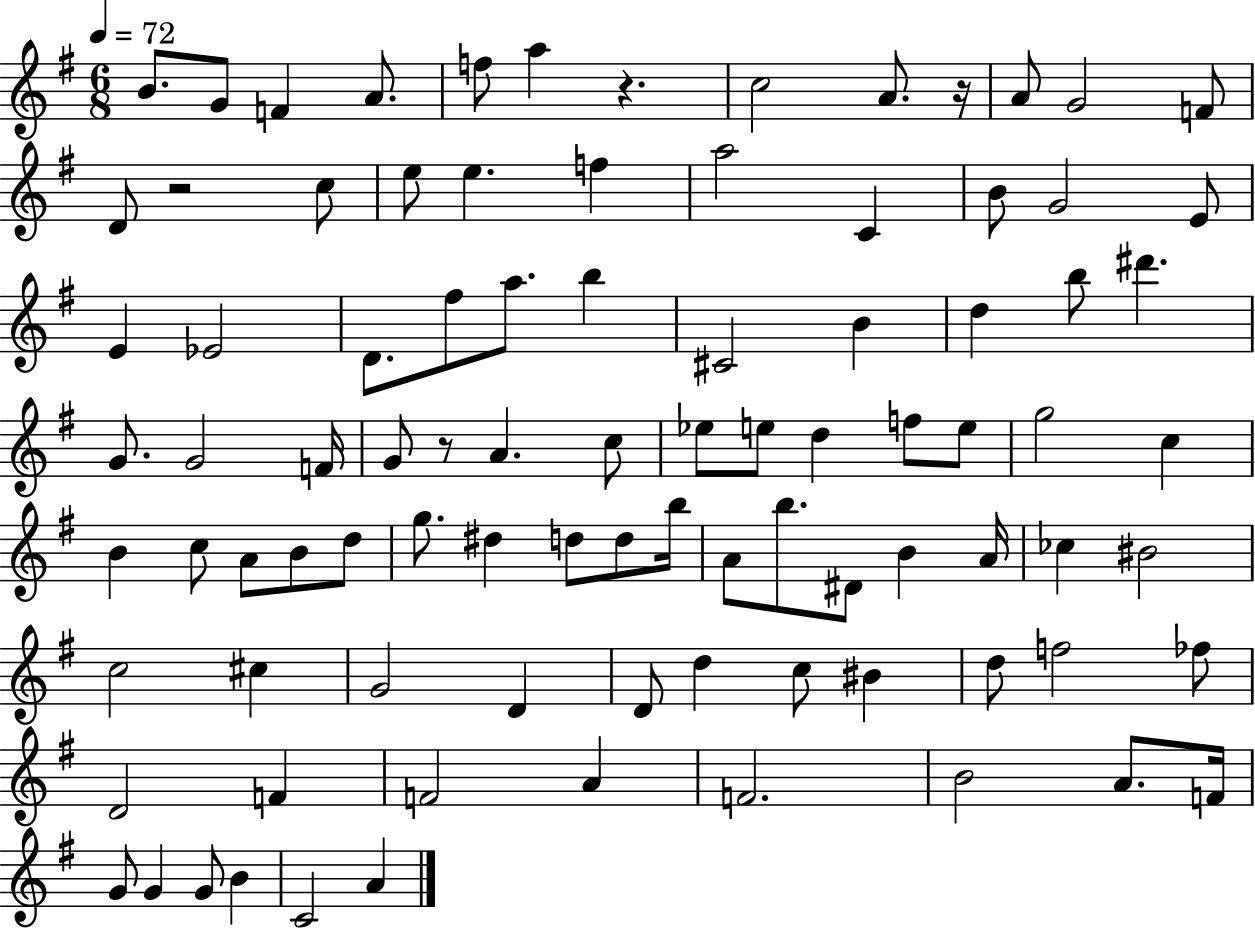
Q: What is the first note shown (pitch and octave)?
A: B4